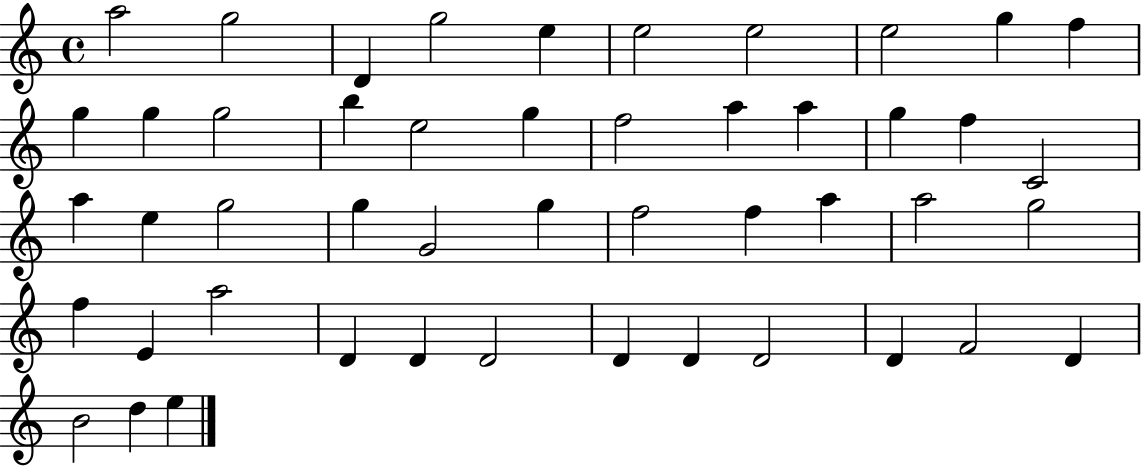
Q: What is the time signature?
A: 4/4